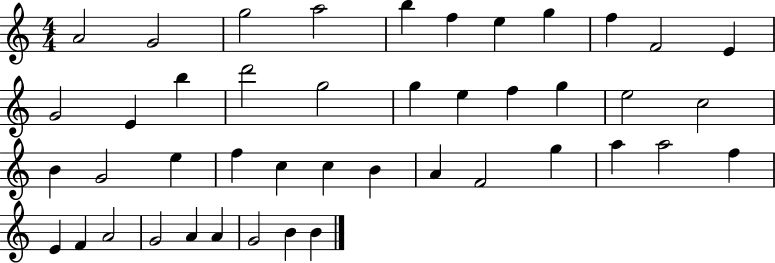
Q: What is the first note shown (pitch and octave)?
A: A4